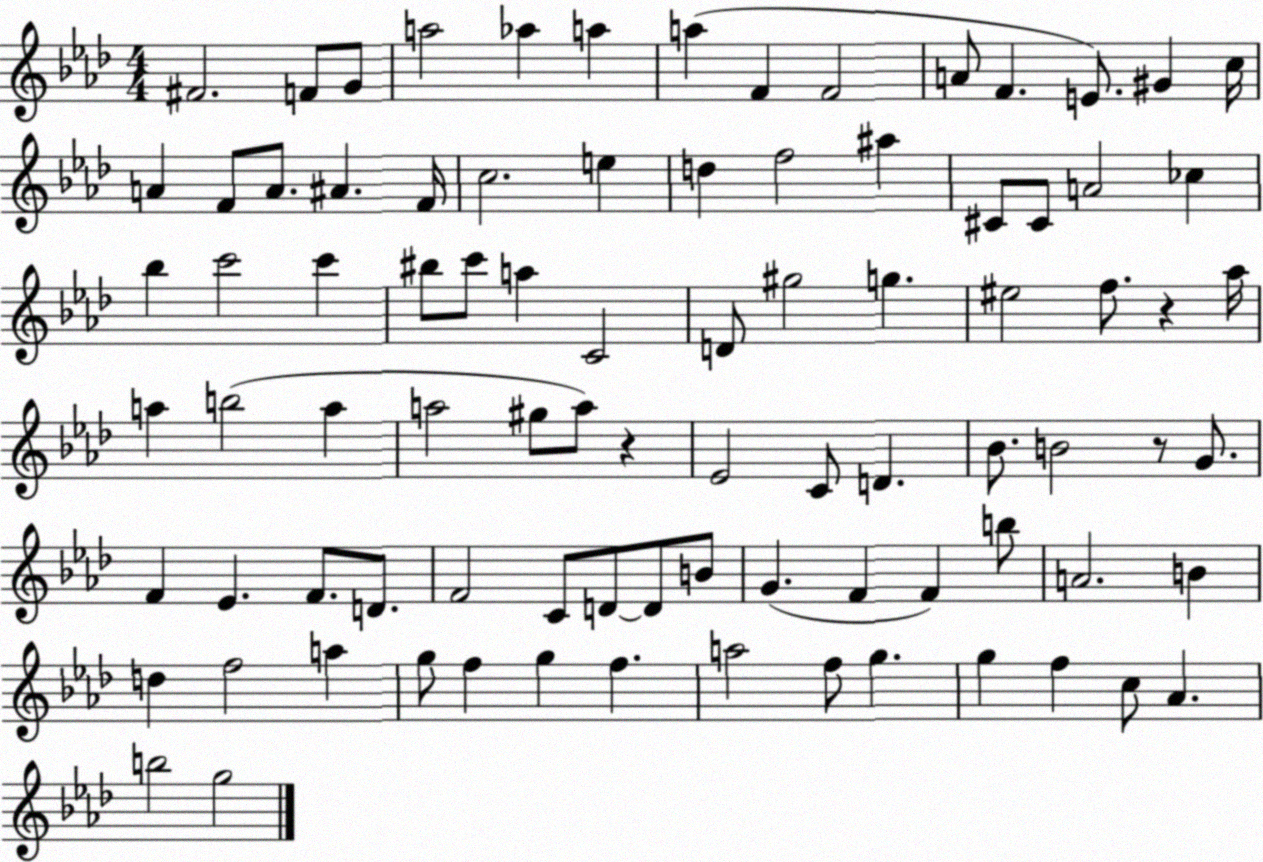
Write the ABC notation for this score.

X:1
T:
M:4/4
L:1/8
K:Ab
^F6 =F G | =a4 _a2 =a2 | (=a2 F2 F4 | =A F3 =E3/2) ^G2 c/2 |
=A2 F =A3/2 ^A3 F/2 | c6 =e2 | =d2 f4 ^a2 | ^C ^C =A4 _c2 |
b2 c'4 c'2 | ^b c' =a2 C4 | =D ^g4 =g3 | ^e4 f3/2 z2 a/2 |
=a2 (=b4 =a2 | =a4 ^g =a) z2 | E4 C =D3 | B3/2 =B4 z G3/2 |
F2 E3 F3/2 =D3/2 | F4 C =D- =D =B | (G3 F2 F2) =b | =A6 =B2 |
=d2 f4 =a2 | g f2 g2 f3 | =a4 f g3 | g2 f2 c A3 |
=b4 g4 |]